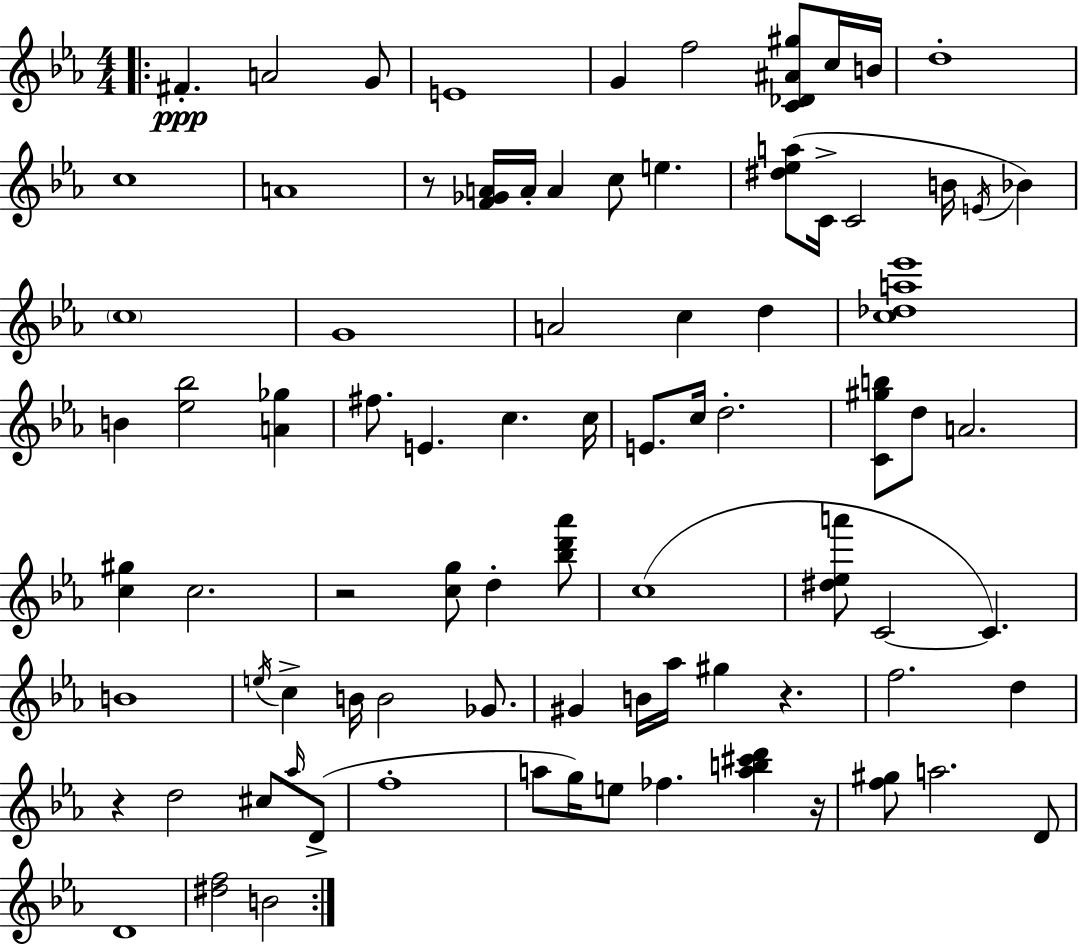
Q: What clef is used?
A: treble